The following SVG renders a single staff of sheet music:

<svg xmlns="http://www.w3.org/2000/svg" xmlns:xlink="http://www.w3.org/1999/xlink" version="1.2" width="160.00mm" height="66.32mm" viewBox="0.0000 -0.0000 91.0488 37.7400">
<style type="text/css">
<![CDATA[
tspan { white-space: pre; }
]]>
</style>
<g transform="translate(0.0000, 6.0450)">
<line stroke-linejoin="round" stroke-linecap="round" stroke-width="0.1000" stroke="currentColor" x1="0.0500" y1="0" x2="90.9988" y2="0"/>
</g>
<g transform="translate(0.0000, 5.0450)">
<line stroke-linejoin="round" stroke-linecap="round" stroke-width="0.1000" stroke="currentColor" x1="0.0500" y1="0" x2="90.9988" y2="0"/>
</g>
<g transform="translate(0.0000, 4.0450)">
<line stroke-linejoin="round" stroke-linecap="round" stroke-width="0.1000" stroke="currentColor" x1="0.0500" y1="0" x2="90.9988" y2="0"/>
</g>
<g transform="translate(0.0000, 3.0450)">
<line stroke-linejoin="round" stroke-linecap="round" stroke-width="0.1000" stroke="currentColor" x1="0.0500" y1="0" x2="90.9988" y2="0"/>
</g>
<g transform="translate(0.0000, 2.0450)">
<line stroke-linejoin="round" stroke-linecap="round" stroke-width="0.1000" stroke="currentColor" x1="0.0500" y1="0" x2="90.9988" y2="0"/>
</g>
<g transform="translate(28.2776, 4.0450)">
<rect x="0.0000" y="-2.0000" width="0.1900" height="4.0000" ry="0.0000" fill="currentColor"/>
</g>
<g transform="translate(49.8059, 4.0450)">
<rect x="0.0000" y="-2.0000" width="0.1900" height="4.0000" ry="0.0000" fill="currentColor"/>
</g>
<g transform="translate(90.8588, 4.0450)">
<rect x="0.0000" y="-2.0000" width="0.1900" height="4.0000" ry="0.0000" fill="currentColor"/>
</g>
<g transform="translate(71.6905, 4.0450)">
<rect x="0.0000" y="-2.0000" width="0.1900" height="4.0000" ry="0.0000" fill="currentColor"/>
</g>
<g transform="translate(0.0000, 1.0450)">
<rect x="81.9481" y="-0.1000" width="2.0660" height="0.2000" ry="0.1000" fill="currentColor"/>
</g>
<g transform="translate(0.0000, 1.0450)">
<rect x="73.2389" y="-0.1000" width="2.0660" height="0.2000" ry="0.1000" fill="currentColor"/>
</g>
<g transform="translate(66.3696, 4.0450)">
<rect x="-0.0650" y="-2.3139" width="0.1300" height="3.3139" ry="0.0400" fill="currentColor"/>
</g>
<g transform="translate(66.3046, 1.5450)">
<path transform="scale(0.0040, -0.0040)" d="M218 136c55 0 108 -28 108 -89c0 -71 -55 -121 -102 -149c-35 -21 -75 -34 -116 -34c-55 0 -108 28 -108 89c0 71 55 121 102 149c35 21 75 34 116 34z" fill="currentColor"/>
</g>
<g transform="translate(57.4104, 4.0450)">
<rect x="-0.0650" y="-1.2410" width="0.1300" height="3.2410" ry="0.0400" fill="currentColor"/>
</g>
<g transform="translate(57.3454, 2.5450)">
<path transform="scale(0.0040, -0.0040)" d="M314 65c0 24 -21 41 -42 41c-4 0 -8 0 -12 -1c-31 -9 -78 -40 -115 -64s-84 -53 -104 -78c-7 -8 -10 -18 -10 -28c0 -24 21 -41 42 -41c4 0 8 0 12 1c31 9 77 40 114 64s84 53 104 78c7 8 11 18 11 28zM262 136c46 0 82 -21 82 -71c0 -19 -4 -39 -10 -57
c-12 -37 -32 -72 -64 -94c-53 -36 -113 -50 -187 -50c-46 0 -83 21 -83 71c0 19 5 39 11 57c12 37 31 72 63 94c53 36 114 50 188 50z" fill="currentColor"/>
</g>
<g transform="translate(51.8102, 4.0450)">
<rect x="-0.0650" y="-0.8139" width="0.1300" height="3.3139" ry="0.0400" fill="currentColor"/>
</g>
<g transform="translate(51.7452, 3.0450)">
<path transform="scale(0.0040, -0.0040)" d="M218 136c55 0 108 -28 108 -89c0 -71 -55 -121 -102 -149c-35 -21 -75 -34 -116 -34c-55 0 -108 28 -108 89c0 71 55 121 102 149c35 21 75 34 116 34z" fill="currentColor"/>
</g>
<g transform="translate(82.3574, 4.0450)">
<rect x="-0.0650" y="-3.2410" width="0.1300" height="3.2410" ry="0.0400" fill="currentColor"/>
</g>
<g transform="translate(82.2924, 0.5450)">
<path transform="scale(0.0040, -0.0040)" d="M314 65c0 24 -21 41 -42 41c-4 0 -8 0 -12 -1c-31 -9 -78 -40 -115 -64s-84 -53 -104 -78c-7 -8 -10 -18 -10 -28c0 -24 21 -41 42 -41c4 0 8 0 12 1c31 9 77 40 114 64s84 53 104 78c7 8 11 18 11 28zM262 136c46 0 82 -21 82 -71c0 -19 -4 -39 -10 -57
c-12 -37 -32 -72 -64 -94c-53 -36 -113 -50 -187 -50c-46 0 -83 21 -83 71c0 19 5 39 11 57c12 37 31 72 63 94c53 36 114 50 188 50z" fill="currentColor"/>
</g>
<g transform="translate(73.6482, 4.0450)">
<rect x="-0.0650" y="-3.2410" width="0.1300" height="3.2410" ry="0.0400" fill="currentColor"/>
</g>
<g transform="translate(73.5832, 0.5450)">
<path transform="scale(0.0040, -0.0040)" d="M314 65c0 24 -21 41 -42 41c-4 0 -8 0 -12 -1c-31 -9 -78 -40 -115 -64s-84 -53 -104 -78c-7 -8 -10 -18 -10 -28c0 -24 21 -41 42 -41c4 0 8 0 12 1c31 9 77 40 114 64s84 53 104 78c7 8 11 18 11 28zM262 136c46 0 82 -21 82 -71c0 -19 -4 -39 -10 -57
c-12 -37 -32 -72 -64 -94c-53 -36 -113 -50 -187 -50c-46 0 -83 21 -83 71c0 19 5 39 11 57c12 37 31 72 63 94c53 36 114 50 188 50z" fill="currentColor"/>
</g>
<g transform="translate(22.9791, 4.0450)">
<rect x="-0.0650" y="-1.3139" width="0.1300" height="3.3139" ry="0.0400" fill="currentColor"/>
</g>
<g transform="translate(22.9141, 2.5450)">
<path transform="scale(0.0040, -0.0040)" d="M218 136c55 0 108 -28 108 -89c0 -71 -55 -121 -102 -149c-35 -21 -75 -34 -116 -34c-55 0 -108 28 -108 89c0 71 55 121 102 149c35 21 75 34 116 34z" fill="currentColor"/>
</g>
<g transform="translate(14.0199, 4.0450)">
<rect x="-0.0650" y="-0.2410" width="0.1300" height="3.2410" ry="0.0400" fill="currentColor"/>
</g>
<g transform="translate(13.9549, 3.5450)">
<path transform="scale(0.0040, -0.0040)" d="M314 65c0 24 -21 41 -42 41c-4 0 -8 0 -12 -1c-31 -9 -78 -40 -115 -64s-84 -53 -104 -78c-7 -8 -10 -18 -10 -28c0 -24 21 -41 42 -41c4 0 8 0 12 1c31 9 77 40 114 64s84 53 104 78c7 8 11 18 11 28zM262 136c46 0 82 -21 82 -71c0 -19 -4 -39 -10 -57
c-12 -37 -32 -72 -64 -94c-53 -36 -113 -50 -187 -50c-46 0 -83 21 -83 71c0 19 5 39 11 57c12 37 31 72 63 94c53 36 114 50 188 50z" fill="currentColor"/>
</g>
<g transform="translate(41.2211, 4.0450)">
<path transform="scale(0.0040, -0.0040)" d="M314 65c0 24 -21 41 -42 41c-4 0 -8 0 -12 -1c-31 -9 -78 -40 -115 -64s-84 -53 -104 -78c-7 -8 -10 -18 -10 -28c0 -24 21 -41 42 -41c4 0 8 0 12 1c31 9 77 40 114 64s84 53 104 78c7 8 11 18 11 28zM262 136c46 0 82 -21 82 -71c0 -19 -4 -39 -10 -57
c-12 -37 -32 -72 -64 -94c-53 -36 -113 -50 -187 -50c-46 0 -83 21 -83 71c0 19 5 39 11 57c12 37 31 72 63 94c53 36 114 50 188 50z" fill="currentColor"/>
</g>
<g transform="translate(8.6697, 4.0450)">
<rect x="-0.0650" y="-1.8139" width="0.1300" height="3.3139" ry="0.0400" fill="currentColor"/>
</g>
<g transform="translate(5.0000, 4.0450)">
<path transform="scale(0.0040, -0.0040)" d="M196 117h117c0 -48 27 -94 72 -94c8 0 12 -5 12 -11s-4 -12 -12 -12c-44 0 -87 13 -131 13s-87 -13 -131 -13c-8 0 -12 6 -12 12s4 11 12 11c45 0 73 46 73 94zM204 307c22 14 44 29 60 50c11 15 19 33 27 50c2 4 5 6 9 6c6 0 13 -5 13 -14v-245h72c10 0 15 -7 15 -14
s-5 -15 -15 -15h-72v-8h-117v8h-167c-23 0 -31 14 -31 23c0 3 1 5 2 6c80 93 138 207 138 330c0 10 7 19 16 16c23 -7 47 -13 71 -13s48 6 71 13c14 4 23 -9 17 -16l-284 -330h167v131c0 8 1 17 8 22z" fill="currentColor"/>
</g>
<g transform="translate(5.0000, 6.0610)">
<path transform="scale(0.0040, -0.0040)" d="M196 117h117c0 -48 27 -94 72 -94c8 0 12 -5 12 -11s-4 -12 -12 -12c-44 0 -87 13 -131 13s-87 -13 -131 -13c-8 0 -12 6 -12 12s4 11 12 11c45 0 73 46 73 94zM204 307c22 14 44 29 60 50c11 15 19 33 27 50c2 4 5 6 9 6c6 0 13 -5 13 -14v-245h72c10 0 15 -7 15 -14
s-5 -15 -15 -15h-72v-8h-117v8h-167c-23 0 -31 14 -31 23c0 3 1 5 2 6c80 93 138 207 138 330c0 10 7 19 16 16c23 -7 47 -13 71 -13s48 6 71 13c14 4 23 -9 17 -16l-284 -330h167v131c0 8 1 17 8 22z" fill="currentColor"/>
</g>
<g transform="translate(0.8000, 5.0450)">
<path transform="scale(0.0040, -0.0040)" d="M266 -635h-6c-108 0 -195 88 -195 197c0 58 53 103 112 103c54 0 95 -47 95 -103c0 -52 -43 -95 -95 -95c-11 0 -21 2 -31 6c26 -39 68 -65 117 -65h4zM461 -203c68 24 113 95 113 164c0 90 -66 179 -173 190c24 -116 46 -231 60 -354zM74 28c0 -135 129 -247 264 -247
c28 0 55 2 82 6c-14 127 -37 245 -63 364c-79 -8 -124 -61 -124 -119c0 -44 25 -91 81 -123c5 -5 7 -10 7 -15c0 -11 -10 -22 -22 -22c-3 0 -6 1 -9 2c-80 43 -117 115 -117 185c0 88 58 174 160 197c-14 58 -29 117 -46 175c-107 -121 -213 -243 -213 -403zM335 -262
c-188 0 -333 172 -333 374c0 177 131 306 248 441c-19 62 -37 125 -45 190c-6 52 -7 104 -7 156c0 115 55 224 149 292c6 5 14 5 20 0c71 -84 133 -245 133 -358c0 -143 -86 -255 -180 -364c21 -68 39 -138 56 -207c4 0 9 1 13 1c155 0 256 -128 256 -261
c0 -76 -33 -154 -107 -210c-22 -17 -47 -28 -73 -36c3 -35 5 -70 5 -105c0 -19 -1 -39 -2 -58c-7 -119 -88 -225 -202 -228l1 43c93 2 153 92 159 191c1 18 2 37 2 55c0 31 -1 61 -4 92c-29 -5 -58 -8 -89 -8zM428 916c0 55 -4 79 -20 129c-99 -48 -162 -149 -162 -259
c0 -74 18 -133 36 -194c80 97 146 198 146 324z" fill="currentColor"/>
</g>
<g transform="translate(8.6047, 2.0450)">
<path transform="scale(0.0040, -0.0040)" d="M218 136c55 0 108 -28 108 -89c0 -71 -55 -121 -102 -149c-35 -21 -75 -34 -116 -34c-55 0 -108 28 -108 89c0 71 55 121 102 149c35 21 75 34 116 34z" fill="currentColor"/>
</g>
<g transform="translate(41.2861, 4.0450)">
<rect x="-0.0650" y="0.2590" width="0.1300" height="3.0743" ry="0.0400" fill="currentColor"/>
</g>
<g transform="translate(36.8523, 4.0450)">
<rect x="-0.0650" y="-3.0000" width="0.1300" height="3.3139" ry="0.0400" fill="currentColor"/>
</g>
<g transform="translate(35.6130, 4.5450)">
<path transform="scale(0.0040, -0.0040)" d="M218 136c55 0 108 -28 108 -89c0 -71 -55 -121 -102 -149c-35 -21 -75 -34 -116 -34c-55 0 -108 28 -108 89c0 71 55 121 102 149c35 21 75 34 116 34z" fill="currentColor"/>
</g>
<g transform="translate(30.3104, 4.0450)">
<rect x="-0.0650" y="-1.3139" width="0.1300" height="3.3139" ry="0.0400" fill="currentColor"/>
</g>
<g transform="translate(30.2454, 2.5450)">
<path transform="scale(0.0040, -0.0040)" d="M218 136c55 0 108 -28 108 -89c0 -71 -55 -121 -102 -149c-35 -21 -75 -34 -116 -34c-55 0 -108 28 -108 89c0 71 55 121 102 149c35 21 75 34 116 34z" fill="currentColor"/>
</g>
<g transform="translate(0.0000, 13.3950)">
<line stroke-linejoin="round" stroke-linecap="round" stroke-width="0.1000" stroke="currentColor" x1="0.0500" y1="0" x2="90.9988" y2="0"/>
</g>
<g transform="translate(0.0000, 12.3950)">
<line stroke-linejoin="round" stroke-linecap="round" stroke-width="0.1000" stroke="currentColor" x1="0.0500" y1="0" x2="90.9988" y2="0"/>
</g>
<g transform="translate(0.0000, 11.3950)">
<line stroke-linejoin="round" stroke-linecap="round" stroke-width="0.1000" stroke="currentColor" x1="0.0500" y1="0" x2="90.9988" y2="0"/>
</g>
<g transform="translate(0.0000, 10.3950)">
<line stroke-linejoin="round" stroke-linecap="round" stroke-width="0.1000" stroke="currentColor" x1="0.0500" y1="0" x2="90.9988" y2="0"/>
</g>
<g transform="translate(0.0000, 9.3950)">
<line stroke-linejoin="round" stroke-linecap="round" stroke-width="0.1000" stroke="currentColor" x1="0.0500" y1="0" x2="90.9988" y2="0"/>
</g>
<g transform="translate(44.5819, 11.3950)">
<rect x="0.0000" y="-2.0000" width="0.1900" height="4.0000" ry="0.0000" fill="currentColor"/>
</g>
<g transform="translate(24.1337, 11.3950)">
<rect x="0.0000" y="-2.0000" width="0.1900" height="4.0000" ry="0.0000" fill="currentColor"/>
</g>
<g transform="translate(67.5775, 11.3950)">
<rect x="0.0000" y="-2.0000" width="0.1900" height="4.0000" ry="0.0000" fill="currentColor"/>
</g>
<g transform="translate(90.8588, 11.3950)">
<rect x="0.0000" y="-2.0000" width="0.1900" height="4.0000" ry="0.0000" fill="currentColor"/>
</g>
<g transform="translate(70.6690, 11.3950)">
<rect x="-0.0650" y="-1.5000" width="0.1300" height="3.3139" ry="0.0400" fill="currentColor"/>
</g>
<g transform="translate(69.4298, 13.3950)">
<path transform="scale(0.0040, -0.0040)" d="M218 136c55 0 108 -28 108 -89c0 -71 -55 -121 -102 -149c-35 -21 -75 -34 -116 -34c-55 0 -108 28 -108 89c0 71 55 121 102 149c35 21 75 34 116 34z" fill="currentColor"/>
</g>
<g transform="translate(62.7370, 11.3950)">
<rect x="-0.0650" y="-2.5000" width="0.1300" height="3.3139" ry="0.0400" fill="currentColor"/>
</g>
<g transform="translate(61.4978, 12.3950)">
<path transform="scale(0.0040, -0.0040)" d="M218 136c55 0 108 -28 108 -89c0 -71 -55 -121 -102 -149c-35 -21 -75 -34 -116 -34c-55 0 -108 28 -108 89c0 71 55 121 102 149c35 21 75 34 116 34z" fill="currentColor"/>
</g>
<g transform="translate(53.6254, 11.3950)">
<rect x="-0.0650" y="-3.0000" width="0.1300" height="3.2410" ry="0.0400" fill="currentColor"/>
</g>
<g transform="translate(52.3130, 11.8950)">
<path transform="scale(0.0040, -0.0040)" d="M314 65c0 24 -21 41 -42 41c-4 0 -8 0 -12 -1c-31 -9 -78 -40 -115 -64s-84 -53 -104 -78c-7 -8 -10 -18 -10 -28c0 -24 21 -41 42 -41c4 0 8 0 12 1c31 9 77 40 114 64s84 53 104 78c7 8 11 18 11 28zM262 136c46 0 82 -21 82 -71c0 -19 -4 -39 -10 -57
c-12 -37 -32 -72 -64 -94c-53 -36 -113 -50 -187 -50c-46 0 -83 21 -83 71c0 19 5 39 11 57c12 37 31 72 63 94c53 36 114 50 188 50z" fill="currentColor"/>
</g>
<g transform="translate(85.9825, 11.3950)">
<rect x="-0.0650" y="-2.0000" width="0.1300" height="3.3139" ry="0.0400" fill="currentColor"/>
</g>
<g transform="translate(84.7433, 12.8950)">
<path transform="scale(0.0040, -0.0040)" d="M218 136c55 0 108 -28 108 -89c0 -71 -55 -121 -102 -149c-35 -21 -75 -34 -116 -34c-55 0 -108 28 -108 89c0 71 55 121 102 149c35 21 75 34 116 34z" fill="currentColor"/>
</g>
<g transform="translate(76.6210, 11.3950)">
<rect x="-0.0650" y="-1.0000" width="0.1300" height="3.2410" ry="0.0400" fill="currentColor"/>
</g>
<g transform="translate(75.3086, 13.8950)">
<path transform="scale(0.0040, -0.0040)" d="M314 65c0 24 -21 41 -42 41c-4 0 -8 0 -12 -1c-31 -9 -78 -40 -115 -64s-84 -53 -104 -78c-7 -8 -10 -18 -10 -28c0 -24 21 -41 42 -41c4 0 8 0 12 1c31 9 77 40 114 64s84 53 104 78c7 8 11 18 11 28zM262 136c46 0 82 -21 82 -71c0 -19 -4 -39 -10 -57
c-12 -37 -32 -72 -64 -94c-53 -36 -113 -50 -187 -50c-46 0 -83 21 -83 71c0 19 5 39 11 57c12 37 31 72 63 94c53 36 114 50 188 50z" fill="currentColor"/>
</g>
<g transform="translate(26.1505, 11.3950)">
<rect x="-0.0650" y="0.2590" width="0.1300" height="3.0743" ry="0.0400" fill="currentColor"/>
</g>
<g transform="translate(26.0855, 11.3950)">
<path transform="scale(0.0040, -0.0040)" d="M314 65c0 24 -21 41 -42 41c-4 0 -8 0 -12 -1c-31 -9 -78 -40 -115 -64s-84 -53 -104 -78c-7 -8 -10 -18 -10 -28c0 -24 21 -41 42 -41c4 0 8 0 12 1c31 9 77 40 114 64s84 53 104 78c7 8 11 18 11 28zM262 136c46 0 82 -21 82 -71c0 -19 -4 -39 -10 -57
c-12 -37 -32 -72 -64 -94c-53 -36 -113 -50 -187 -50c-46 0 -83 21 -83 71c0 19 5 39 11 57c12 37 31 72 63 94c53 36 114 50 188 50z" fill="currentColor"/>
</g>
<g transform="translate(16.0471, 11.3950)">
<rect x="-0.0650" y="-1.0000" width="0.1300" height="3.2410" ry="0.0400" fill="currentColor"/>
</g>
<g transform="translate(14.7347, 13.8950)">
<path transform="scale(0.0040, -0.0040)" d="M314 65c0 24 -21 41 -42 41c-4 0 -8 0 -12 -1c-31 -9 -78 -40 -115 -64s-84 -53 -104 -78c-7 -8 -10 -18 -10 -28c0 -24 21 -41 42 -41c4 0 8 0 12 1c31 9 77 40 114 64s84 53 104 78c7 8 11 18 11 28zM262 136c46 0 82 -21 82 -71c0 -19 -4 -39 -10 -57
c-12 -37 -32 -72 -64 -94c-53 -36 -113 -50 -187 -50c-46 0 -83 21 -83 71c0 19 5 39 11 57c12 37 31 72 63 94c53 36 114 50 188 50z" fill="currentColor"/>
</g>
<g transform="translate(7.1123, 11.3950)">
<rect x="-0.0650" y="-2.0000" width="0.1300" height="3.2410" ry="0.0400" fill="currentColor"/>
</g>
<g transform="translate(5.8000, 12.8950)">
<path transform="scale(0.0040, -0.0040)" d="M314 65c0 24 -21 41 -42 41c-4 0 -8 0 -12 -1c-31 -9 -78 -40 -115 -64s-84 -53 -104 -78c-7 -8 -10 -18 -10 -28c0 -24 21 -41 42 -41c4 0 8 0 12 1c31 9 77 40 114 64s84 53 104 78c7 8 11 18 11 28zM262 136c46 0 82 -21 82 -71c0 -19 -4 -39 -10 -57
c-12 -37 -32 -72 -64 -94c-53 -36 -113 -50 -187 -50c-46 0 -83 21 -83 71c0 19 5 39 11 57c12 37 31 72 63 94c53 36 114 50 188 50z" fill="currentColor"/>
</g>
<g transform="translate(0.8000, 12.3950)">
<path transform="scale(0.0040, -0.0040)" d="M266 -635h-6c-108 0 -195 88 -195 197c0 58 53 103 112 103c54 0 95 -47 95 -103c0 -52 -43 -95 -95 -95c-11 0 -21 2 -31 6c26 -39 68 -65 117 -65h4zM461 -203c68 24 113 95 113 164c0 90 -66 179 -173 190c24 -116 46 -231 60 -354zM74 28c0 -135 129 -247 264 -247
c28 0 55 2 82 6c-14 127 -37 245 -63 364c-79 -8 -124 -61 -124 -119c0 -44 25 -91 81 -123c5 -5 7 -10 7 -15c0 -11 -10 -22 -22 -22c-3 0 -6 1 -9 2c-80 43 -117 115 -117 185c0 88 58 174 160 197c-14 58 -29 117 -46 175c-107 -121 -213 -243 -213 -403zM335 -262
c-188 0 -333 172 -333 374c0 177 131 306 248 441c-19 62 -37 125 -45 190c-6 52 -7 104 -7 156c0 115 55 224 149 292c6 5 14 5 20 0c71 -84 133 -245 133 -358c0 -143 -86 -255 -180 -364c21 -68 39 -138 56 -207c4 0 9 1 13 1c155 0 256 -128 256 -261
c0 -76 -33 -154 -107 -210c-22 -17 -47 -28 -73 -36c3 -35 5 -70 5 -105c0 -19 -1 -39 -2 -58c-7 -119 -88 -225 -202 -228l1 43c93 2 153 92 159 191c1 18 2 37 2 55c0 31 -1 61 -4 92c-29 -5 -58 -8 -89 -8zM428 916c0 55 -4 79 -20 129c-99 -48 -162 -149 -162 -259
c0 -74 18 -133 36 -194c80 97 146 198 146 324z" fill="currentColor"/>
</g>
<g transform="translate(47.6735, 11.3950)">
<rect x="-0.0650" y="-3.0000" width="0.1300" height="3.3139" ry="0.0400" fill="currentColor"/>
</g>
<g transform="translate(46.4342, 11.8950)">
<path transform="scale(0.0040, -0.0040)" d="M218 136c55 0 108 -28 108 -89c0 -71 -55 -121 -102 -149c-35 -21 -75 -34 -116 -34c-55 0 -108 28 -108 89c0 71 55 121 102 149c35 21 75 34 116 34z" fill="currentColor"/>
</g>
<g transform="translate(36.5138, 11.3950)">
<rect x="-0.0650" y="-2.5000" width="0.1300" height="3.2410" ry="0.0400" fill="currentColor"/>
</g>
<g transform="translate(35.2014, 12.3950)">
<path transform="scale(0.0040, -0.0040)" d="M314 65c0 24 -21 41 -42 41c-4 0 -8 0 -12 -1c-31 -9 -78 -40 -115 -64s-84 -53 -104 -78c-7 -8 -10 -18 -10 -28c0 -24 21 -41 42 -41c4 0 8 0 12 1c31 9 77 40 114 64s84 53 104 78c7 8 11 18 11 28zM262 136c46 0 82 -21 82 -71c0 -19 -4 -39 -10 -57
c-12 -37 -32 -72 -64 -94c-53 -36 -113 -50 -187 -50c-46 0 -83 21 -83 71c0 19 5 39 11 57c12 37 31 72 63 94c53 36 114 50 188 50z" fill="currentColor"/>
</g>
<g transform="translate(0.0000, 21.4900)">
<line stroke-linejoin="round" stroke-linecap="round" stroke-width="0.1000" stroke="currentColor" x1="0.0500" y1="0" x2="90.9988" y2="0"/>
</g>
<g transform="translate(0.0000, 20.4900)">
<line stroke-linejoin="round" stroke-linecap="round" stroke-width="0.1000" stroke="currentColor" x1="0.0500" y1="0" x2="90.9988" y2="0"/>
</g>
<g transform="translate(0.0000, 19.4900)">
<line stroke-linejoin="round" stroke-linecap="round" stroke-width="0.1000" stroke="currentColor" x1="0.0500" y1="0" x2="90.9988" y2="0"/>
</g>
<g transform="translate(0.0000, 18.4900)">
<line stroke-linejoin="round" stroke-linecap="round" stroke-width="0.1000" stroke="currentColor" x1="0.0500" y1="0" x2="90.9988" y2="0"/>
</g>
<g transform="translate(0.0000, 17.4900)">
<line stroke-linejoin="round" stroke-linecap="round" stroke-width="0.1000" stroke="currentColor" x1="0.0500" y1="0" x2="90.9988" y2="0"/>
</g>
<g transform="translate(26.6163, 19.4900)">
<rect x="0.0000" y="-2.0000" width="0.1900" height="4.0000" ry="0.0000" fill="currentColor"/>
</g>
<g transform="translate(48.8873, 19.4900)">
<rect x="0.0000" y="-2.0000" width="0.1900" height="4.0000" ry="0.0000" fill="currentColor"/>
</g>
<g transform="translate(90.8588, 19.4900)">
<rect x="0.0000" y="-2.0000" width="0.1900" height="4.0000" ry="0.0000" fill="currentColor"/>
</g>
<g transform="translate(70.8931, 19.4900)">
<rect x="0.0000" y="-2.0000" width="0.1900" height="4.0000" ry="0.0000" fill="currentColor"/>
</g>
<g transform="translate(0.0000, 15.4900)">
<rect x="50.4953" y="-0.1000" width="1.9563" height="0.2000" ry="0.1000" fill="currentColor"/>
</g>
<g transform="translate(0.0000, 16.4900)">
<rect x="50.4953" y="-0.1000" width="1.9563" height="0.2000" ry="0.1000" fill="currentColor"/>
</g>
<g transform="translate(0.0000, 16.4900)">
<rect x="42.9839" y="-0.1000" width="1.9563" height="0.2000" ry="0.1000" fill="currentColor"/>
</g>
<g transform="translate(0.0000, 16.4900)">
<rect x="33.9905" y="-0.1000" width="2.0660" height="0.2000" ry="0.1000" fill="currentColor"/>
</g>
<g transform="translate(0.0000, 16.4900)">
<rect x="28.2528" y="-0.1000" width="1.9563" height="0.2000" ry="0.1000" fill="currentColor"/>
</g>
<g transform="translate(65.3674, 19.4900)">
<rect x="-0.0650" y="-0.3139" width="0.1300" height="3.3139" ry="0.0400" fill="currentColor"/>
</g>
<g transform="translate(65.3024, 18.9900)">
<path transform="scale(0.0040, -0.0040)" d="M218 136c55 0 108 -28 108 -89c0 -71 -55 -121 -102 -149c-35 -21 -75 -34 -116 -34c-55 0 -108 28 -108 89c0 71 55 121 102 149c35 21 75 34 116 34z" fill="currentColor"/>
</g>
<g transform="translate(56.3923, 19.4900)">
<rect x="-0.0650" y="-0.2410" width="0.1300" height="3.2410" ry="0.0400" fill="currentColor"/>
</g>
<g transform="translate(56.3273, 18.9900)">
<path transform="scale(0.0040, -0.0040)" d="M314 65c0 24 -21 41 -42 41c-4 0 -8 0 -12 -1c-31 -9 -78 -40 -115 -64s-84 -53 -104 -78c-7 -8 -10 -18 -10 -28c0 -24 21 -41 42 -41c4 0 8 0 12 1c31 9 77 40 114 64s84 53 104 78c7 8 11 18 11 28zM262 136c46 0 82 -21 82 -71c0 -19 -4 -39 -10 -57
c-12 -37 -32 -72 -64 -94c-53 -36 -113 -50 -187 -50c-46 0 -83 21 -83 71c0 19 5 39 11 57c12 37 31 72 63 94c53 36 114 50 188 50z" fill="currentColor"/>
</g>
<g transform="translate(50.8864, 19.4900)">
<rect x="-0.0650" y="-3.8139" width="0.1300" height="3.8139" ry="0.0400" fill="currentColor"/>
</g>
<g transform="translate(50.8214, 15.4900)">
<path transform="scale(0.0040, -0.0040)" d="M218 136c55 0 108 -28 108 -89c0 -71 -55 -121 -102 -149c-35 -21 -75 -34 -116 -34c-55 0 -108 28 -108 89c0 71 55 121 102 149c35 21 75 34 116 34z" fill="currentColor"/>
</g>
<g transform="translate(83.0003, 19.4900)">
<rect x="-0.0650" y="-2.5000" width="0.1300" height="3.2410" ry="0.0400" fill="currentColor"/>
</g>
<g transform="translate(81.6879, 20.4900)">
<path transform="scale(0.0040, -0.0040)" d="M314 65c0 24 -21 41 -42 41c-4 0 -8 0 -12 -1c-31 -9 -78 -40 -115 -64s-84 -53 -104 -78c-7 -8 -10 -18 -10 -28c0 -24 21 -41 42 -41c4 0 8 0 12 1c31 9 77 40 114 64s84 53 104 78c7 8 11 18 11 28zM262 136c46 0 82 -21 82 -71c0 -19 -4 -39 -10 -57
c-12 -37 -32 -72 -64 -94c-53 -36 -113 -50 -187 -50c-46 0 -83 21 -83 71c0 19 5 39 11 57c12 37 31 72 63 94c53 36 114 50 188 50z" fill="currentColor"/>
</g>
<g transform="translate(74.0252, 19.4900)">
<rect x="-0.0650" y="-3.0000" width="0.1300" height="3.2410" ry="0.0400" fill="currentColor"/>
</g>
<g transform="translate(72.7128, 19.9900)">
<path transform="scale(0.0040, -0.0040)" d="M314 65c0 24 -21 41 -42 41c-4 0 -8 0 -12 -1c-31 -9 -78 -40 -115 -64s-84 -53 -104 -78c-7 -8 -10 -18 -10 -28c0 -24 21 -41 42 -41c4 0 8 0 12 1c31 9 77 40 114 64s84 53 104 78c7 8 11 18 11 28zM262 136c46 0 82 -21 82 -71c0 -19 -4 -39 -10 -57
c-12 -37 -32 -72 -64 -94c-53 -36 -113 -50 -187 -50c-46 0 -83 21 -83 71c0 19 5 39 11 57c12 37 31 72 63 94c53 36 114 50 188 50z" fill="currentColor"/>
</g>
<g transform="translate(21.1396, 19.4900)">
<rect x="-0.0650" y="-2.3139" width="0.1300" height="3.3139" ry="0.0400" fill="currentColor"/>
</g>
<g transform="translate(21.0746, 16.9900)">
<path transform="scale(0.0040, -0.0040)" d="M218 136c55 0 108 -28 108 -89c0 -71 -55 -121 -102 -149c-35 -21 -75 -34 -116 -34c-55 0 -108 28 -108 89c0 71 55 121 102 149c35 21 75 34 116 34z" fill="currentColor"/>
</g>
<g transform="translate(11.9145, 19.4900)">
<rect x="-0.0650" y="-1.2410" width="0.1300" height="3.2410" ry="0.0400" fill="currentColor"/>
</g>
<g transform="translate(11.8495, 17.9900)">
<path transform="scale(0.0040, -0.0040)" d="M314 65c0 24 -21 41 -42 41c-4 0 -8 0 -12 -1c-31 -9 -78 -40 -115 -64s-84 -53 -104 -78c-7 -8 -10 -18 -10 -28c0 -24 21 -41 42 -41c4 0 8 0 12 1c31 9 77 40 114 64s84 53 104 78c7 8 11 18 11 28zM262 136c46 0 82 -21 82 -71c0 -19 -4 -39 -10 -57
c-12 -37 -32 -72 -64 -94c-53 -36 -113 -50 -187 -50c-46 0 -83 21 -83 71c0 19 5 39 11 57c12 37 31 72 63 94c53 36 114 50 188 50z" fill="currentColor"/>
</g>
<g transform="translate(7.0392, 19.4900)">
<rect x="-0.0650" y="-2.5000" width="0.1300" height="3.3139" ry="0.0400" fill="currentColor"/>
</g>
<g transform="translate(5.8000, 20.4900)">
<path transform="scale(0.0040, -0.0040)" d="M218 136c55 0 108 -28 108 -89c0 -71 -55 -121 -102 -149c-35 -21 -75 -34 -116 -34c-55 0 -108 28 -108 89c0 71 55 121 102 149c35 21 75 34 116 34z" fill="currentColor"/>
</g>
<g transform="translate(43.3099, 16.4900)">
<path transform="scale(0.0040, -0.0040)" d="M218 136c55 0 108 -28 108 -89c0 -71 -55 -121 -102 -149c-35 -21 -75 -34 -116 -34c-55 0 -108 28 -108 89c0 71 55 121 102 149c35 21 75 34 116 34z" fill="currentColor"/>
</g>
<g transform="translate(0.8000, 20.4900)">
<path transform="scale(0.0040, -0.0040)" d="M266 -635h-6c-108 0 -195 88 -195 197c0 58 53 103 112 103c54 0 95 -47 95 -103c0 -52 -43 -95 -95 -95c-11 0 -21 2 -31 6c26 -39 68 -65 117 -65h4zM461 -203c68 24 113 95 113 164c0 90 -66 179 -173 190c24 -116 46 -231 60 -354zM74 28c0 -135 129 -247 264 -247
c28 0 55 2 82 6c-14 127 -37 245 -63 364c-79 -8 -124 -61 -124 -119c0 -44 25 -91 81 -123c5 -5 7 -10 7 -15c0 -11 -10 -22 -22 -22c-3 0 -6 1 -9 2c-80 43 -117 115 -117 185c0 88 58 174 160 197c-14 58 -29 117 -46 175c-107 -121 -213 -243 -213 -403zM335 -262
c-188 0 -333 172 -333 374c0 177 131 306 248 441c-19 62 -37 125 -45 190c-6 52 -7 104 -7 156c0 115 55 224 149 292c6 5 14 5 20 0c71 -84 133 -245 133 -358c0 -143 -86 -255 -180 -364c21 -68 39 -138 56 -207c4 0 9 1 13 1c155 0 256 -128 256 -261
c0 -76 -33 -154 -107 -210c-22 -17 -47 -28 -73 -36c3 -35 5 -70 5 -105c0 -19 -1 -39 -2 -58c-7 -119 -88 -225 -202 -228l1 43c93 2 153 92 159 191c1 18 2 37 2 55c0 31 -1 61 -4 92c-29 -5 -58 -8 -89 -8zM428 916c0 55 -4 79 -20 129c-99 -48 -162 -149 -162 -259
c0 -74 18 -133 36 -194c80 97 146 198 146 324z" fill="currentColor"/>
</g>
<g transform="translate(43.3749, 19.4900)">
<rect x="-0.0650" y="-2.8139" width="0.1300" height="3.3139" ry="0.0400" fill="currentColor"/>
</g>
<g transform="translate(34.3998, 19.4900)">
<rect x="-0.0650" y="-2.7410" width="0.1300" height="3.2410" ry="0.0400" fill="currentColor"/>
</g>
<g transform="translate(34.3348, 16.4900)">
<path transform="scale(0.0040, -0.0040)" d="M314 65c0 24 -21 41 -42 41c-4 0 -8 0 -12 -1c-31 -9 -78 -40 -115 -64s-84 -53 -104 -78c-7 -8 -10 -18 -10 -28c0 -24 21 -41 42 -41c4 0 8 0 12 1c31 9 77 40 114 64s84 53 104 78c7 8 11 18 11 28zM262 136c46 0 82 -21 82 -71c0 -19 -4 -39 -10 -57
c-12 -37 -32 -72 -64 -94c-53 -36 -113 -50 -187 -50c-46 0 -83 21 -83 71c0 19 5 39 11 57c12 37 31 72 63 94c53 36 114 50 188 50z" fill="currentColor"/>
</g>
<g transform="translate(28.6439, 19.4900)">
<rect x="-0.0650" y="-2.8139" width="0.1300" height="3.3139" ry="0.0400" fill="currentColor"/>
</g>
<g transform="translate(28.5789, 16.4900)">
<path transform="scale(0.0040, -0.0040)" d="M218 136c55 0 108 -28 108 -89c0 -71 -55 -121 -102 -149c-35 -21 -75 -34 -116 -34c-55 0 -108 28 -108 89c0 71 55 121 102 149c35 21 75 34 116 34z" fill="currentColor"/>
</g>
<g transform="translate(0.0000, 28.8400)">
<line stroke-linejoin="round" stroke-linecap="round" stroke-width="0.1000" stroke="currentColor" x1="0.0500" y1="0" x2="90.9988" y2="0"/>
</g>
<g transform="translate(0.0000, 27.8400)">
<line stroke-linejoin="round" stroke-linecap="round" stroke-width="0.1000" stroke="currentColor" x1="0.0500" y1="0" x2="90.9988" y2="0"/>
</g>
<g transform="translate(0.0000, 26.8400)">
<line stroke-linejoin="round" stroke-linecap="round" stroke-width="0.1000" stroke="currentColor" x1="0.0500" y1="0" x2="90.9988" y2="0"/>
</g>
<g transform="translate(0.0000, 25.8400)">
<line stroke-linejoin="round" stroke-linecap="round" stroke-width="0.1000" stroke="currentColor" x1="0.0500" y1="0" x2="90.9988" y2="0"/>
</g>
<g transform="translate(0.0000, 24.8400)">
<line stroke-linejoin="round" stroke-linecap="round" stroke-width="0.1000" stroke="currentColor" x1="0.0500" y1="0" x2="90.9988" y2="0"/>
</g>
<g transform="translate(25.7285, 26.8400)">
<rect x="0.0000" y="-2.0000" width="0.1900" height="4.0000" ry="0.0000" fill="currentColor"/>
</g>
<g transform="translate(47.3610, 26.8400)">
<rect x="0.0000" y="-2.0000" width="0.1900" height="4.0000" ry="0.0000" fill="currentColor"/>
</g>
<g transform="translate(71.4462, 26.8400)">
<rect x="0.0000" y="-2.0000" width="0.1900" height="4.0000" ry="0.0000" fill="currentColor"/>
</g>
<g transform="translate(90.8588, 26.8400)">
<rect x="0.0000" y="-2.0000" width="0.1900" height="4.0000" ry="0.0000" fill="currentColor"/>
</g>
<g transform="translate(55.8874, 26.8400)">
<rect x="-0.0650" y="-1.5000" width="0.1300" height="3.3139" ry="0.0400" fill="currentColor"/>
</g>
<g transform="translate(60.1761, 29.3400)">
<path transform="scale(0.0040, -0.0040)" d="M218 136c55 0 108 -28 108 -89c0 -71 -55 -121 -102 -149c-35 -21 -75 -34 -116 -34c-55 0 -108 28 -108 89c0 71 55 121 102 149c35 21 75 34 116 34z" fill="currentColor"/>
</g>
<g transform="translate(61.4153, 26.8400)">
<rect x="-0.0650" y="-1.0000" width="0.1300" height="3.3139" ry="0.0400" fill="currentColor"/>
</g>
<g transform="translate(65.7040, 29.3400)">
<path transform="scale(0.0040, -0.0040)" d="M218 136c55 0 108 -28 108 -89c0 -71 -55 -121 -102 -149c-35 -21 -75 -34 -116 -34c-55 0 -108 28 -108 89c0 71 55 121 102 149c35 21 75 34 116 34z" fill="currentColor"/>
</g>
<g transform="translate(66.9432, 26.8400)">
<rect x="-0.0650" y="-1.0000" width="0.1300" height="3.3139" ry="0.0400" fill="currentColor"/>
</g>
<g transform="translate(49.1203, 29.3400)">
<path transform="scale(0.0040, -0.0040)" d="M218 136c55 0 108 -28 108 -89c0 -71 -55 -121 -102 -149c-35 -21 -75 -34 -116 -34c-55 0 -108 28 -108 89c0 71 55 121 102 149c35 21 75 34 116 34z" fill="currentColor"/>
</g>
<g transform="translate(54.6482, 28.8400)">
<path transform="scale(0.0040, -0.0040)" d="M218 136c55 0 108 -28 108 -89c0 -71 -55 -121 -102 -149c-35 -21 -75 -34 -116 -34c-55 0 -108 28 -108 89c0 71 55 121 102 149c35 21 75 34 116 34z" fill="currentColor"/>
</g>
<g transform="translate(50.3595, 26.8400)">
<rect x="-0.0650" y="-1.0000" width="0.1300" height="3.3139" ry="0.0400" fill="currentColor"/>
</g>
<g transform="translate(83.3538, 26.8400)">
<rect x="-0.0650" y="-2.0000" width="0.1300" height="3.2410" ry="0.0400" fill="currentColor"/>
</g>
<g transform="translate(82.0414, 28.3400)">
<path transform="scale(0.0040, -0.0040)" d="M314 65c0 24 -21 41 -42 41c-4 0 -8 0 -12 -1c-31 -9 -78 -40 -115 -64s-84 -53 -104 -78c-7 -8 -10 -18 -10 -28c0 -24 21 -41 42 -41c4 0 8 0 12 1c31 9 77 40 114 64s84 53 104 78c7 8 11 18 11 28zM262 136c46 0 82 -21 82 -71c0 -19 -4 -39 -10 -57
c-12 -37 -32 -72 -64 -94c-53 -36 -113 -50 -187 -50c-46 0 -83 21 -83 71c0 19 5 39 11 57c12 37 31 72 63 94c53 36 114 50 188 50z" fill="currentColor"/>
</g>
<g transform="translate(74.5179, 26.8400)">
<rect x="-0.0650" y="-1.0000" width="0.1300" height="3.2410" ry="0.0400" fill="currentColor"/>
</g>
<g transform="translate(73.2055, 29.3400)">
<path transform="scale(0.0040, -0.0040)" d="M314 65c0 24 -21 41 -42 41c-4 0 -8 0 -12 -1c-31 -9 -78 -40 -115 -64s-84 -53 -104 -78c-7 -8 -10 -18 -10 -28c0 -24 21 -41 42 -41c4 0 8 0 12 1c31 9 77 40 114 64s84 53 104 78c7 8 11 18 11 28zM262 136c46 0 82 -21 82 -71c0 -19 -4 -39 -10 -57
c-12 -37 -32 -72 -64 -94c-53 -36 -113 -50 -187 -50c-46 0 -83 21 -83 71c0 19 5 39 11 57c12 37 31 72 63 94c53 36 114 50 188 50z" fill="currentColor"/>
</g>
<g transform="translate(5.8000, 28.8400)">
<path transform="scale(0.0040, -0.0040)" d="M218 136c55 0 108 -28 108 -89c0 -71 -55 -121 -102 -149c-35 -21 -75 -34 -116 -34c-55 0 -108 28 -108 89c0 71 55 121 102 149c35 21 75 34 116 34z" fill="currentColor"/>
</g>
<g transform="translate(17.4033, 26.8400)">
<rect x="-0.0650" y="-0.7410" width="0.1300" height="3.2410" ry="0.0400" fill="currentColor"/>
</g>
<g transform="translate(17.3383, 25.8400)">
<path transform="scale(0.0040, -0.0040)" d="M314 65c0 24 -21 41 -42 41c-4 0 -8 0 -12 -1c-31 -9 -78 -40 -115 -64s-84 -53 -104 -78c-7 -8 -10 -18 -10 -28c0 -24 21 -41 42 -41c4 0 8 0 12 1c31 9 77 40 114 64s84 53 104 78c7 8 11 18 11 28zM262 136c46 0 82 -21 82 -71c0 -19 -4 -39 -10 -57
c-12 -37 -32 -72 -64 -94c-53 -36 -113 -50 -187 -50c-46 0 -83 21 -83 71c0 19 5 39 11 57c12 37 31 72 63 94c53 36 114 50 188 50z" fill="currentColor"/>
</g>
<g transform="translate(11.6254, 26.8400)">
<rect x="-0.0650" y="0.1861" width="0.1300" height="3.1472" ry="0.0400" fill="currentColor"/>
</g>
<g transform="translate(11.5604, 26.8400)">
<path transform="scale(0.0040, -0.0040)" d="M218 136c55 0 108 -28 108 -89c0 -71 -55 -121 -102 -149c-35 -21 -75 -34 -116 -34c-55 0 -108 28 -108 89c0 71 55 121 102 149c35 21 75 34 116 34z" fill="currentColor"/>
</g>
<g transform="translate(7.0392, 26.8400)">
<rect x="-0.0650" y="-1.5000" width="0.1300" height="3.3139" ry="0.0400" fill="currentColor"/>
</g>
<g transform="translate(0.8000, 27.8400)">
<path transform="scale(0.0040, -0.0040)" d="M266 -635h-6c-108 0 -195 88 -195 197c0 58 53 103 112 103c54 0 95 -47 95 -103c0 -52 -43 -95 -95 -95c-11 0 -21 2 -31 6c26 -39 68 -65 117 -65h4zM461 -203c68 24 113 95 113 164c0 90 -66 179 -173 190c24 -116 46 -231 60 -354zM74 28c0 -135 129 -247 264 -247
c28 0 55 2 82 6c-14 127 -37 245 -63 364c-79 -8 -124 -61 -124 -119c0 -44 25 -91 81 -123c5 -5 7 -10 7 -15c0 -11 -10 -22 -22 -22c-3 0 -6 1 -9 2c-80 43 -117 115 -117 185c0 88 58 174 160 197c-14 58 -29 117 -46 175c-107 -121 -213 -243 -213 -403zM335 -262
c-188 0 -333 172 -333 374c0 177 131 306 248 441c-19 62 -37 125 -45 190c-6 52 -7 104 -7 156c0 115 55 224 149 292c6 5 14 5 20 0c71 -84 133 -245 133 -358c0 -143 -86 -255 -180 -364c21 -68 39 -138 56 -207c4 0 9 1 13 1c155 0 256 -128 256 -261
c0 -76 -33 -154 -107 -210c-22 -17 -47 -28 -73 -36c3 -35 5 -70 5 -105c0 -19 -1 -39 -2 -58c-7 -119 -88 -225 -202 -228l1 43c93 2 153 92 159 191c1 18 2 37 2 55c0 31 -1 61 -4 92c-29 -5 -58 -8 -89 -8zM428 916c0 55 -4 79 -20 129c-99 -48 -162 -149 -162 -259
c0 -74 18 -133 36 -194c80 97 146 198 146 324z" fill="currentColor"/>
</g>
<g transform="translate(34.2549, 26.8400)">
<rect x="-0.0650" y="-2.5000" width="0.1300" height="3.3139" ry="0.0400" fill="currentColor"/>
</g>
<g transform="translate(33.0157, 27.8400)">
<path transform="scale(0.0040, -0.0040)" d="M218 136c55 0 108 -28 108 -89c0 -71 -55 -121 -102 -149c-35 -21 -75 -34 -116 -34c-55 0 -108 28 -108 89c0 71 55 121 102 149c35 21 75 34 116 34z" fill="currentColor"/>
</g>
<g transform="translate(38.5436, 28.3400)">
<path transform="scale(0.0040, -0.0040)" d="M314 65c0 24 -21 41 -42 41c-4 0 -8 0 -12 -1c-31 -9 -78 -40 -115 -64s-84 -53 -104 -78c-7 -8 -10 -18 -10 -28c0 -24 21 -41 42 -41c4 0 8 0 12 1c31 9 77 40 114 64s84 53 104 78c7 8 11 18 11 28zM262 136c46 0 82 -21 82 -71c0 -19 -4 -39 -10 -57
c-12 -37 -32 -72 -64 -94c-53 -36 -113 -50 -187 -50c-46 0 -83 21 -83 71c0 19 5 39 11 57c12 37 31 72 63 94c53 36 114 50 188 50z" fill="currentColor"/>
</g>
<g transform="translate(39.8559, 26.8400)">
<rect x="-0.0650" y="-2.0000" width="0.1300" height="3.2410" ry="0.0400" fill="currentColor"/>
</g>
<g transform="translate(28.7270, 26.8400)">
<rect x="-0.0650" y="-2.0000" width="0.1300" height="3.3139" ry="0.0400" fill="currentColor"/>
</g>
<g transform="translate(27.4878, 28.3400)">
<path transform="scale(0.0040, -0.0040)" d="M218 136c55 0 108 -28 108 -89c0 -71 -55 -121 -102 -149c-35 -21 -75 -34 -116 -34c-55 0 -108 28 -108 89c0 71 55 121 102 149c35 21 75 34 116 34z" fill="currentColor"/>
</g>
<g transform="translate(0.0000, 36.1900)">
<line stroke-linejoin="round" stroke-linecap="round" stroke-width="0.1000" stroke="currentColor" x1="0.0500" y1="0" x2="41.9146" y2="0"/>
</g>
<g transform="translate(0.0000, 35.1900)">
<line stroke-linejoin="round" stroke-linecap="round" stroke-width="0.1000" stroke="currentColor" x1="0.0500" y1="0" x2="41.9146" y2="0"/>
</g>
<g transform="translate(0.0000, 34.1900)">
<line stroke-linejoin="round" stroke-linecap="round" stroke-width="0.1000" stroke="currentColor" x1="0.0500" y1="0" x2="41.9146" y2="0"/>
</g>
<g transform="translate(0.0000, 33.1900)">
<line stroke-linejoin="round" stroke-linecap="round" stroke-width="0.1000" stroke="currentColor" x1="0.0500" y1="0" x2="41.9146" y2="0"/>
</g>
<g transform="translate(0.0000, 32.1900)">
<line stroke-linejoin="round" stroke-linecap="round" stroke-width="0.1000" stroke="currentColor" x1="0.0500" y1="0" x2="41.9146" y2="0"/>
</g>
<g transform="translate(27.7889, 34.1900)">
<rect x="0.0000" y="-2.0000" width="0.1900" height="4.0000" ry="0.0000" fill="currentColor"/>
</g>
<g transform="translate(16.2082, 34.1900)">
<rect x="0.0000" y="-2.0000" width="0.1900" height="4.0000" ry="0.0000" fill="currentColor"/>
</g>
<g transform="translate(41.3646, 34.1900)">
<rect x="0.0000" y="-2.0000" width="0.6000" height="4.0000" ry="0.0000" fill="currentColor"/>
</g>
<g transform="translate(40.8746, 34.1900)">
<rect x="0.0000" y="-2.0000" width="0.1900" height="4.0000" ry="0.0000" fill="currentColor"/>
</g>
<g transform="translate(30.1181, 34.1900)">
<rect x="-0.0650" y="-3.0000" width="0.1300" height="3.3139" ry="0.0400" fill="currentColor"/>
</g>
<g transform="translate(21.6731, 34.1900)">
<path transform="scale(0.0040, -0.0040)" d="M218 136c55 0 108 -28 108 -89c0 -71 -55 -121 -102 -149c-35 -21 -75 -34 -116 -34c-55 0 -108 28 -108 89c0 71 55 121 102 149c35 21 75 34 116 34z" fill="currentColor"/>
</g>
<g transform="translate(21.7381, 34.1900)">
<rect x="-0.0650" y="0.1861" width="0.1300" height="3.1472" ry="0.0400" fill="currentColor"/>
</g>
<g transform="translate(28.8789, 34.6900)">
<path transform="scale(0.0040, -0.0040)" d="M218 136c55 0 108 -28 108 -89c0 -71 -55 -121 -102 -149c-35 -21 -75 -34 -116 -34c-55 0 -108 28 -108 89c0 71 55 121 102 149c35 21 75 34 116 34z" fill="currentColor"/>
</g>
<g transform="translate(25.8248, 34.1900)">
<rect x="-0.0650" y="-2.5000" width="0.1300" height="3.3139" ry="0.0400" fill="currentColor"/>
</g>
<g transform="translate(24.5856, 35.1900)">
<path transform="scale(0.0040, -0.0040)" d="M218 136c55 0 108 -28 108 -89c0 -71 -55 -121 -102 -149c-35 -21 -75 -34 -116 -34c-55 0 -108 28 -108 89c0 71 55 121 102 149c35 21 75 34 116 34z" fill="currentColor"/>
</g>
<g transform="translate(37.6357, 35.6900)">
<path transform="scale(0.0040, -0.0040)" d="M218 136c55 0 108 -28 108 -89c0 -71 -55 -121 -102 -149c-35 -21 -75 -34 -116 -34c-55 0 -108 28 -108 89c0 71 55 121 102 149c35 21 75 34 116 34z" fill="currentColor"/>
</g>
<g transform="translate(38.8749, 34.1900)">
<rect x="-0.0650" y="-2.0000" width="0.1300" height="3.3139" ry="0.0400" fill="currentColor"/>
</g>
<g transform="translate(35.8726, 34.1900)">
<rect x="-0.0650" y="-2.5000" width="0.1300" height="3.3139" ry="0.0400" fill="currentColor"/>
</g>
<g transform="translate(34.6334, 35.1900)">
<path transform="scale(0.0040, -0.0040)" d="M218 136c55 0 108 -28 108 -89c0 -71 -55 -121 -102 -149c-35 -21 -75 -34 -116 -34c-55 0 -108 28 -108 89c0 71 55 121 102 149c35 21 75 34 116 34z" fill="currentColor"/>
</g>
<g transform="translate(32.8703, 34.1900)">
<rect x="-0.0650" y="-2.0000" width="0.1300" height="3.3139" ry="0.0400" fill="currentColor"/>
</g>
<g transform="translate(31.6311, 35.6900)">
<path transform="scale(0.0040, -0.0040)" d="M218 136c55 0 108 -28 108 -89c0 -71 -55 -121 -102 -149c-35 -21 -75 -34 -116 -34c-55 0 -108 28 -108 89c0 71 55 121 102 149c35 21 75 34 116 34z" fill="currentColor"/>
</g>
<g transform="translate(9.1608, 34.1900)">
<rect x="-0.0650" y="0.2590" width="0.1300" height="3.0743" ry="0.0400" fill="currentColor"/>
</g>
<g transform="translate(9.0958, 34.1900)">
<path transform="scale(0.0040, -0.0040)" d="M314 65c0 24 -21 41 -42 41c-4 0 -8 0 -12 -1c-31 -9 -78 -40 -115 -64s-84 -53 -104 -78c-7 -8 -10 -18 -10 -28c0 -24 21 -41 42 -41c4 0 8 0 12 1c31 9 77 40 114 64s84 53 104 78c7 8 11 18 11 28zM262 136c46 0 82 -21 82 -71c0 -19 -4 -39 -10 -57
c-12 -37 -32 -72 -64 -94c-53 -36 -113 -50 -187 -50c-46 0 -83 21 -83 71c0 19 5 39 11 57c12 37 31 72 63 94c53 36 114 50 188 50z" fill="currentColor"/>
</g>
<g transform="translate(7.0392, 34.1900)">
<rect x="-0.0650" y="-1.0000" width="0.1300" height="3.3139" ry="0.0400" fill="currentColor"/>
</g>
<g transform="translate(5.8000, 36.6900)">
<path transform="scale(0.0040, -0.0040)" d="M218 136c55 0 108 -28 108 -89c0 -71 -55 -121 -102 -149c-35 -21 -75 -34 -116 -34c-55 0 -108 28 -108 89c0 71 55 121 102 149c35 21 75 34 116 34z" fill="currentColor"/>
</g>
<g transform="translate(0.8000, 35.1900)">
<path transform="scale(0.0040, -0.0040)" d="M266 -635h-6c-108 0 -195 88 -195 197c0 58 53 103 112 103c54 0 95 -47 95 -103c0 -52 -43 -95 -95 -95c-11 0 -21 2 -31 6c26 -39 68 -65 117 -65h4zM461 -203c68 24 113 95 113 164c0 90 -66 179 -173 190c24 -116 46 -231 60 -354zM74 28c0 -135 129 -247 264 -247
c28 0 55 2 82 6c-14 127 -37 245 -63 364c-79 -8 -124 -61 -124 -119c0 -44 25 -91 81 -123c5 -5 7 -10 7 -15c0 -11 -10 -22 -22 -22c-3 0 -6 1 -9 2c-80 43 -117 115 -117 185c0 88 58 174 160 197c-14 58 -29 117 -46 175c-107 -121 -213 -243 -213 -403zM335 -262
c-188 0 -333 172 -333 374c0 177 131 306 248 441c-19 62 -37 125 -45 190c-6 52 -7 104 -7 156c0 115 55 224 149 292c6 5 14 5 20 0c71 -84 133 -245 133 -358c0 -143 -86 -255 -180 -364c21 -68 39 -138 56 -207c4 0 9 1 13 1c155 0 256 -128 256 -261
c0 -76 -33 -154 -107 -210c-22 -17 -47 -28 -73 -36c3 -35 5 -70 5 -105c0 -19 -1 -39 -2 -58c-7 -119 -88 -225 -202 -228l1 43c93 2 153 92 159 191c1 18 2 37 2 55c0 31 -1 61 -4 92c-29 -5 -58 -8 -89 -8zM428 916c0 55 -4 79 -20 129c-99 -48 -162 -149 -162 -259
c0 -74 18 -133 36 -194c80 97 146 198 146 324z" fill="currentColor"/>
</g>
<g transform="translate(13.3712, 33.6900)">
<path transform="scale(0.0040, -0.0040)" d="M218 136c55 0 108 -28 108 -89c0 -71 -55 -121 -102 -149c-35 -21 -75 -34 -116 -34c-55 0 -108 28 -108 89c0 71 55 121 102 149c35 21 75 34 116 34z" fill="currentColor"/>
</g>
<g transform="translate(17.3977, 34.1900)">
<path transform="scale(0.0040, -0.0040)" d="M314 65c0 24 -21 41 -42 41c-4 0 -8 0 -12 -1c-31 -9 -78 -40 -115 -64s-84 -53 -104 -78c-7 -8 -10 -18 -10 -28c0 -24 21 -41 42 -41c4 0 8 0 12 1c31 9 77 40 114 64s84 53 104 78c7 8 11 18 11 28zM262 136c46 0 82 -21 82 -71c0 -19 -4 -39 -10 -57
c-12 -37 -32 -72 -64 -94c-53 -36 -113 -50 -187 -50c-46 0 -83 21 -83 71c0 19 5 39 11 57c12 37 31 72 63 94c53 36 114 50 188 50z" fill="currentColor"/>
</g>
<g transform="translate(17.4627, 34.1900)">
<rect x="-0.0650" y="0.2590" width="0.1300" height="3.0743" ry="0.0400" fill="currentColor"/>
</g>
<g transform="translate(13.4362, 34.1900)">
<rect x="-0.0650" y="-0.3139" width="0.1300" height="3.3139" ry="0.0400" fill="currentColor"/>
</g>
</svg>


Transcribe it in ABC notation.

X:1
T:
M:4/4
L:1/8
K:C
f2 c4 e2 | e2 A2 B4 | d2 e4 g2 | b4 b4 |
F4 D4 | B4 G4 | A2 A4 G2 | E2 D4 F2 |
G2 e4 g2 | a2 a4 a2 | c'2 c4 c2 | A4 G4 |
E2 B2 d4 | F2 G2 F4 | D2 E2 D2 D2 | D4 F4 |
D2 B4 c2 | B4 B2 G2 | A2 F2 G2 F2 |]